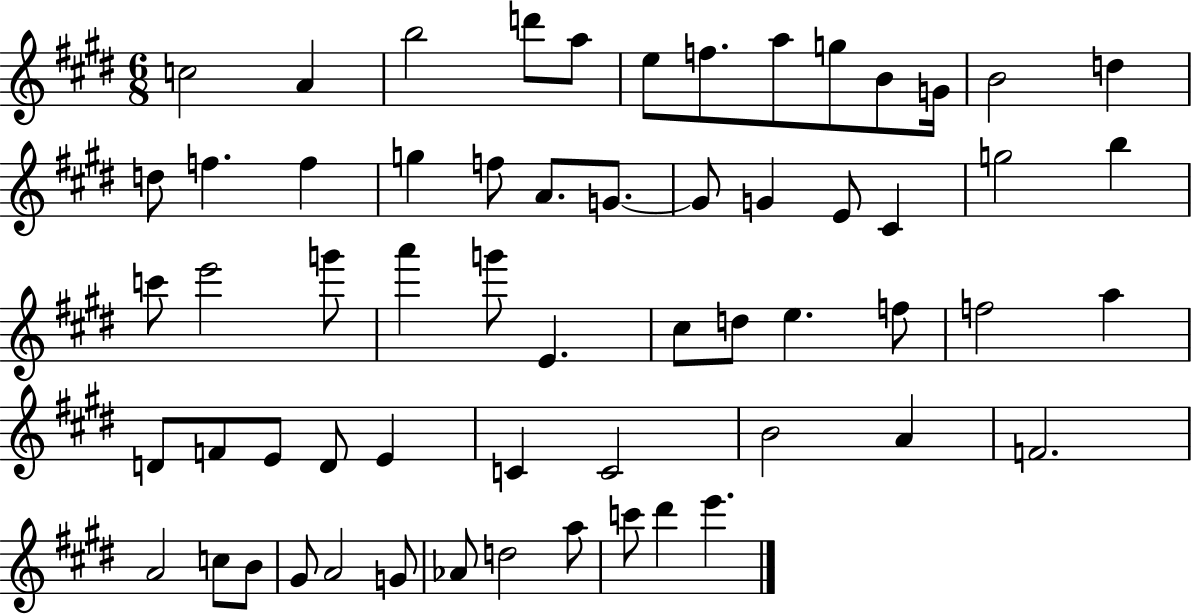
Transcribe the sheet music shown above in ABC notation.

X:1
T:
M:6/8
L:1/8
K:E
=c4 A2 | b4 =d' a | e =f3/2 a =g B =G/2 | B4 =d2 |
=d =f3 =f2 | =g2 =f A3/2 =G3/2- | =G =G2 E C2 | =g4 b2 |
=c' e'4 =g' | a'2 =g' E3 | c =d e3 =f | =f4 a2 |
=D =F E =D E2 | =C2 =C4 | B4 A2 | =F6 |
A4 =c B | G A4 =G | _A =d4 =a | =c' d'2 e'3 |]